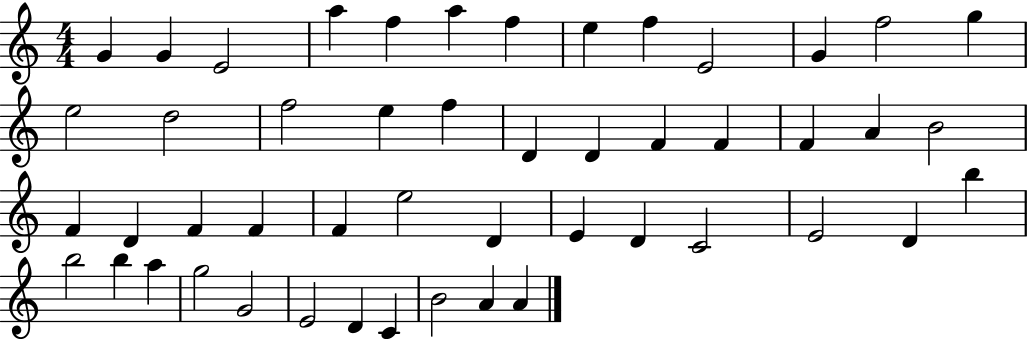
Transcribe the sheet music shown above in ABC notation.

X:1
T:
M:4/4
L:1/8
K:C
G2 G2 E4 | a2 f2 a2 f2 | e2 f2 E4 | G2 f4 g2 |
e4 d4 | f4 e2 f2 | D2 D2 F2 F2 | F2 A2 B4 |
F2 D2 F2 F2 | F2 e4 D2 | E2 D2 C4 | E4 D2 b2 |
b4 b2 a2 | g4 G4 | E4 D2 C2 | B4 A2 A2 |]